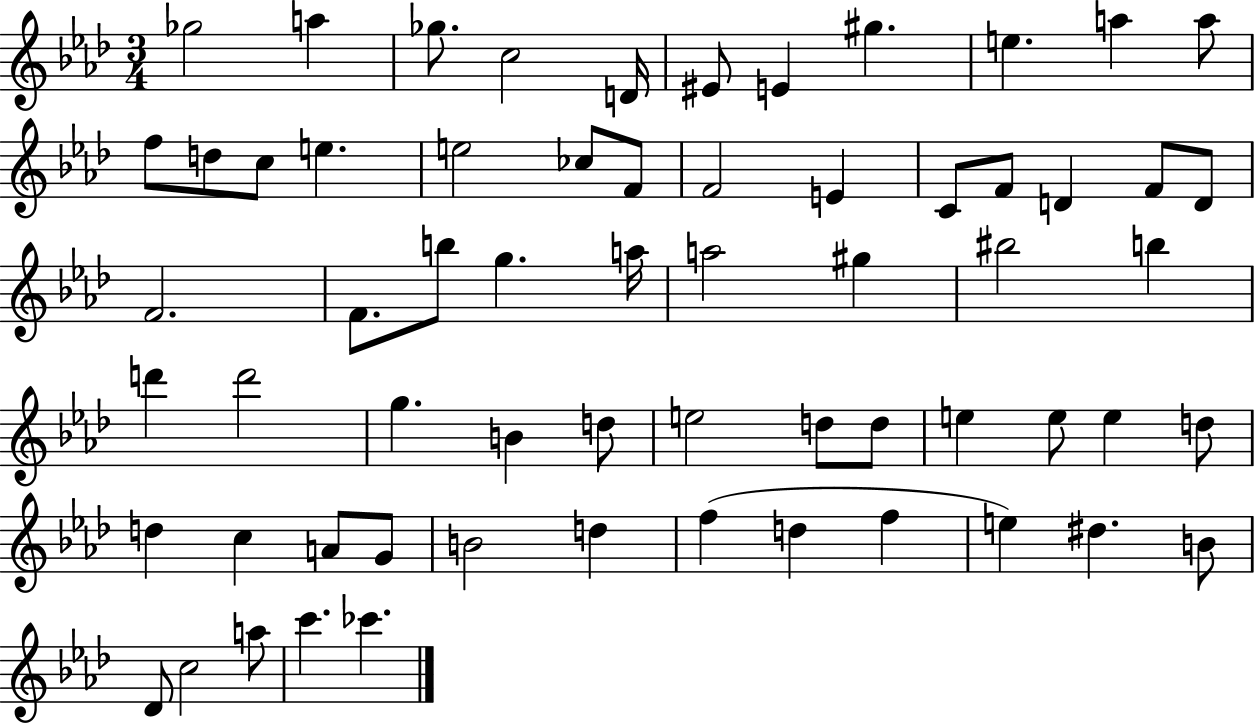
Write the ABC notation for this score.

X:1
T:
M:3/4
L:1/8
K:Ab
_g4 =a2 | _g3/2 c4 =D/2 | ^E =E2 ^g3 | =e3 =a2 =a |
f =d c =e3 | =e4 _c F | F4 =E2 | C F =D2 F =D |
F6 | F3/2 =b g3 =a/2 | =a4 ^g2 | ^b4 =b2 |
=d'2 =d'4 | g3 =B2 =d | =e4 =d =d | =e2 =e =e2 =d |
=d2 c2 =A G | =B4 =d2 | (f2 =d2 f2 | =e2) ^d3 =B |
D c4 =a | c'3 _c'3 |]